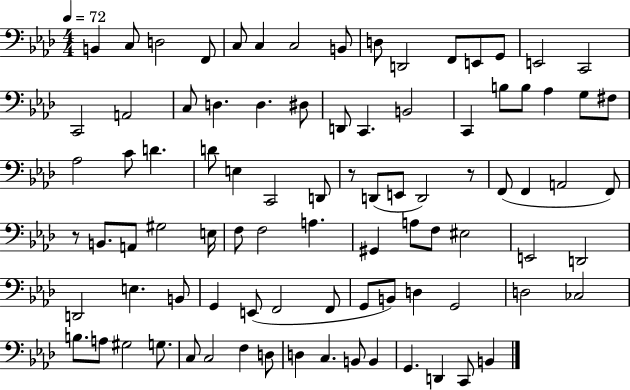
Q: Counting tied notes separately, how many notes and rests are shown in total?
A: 89